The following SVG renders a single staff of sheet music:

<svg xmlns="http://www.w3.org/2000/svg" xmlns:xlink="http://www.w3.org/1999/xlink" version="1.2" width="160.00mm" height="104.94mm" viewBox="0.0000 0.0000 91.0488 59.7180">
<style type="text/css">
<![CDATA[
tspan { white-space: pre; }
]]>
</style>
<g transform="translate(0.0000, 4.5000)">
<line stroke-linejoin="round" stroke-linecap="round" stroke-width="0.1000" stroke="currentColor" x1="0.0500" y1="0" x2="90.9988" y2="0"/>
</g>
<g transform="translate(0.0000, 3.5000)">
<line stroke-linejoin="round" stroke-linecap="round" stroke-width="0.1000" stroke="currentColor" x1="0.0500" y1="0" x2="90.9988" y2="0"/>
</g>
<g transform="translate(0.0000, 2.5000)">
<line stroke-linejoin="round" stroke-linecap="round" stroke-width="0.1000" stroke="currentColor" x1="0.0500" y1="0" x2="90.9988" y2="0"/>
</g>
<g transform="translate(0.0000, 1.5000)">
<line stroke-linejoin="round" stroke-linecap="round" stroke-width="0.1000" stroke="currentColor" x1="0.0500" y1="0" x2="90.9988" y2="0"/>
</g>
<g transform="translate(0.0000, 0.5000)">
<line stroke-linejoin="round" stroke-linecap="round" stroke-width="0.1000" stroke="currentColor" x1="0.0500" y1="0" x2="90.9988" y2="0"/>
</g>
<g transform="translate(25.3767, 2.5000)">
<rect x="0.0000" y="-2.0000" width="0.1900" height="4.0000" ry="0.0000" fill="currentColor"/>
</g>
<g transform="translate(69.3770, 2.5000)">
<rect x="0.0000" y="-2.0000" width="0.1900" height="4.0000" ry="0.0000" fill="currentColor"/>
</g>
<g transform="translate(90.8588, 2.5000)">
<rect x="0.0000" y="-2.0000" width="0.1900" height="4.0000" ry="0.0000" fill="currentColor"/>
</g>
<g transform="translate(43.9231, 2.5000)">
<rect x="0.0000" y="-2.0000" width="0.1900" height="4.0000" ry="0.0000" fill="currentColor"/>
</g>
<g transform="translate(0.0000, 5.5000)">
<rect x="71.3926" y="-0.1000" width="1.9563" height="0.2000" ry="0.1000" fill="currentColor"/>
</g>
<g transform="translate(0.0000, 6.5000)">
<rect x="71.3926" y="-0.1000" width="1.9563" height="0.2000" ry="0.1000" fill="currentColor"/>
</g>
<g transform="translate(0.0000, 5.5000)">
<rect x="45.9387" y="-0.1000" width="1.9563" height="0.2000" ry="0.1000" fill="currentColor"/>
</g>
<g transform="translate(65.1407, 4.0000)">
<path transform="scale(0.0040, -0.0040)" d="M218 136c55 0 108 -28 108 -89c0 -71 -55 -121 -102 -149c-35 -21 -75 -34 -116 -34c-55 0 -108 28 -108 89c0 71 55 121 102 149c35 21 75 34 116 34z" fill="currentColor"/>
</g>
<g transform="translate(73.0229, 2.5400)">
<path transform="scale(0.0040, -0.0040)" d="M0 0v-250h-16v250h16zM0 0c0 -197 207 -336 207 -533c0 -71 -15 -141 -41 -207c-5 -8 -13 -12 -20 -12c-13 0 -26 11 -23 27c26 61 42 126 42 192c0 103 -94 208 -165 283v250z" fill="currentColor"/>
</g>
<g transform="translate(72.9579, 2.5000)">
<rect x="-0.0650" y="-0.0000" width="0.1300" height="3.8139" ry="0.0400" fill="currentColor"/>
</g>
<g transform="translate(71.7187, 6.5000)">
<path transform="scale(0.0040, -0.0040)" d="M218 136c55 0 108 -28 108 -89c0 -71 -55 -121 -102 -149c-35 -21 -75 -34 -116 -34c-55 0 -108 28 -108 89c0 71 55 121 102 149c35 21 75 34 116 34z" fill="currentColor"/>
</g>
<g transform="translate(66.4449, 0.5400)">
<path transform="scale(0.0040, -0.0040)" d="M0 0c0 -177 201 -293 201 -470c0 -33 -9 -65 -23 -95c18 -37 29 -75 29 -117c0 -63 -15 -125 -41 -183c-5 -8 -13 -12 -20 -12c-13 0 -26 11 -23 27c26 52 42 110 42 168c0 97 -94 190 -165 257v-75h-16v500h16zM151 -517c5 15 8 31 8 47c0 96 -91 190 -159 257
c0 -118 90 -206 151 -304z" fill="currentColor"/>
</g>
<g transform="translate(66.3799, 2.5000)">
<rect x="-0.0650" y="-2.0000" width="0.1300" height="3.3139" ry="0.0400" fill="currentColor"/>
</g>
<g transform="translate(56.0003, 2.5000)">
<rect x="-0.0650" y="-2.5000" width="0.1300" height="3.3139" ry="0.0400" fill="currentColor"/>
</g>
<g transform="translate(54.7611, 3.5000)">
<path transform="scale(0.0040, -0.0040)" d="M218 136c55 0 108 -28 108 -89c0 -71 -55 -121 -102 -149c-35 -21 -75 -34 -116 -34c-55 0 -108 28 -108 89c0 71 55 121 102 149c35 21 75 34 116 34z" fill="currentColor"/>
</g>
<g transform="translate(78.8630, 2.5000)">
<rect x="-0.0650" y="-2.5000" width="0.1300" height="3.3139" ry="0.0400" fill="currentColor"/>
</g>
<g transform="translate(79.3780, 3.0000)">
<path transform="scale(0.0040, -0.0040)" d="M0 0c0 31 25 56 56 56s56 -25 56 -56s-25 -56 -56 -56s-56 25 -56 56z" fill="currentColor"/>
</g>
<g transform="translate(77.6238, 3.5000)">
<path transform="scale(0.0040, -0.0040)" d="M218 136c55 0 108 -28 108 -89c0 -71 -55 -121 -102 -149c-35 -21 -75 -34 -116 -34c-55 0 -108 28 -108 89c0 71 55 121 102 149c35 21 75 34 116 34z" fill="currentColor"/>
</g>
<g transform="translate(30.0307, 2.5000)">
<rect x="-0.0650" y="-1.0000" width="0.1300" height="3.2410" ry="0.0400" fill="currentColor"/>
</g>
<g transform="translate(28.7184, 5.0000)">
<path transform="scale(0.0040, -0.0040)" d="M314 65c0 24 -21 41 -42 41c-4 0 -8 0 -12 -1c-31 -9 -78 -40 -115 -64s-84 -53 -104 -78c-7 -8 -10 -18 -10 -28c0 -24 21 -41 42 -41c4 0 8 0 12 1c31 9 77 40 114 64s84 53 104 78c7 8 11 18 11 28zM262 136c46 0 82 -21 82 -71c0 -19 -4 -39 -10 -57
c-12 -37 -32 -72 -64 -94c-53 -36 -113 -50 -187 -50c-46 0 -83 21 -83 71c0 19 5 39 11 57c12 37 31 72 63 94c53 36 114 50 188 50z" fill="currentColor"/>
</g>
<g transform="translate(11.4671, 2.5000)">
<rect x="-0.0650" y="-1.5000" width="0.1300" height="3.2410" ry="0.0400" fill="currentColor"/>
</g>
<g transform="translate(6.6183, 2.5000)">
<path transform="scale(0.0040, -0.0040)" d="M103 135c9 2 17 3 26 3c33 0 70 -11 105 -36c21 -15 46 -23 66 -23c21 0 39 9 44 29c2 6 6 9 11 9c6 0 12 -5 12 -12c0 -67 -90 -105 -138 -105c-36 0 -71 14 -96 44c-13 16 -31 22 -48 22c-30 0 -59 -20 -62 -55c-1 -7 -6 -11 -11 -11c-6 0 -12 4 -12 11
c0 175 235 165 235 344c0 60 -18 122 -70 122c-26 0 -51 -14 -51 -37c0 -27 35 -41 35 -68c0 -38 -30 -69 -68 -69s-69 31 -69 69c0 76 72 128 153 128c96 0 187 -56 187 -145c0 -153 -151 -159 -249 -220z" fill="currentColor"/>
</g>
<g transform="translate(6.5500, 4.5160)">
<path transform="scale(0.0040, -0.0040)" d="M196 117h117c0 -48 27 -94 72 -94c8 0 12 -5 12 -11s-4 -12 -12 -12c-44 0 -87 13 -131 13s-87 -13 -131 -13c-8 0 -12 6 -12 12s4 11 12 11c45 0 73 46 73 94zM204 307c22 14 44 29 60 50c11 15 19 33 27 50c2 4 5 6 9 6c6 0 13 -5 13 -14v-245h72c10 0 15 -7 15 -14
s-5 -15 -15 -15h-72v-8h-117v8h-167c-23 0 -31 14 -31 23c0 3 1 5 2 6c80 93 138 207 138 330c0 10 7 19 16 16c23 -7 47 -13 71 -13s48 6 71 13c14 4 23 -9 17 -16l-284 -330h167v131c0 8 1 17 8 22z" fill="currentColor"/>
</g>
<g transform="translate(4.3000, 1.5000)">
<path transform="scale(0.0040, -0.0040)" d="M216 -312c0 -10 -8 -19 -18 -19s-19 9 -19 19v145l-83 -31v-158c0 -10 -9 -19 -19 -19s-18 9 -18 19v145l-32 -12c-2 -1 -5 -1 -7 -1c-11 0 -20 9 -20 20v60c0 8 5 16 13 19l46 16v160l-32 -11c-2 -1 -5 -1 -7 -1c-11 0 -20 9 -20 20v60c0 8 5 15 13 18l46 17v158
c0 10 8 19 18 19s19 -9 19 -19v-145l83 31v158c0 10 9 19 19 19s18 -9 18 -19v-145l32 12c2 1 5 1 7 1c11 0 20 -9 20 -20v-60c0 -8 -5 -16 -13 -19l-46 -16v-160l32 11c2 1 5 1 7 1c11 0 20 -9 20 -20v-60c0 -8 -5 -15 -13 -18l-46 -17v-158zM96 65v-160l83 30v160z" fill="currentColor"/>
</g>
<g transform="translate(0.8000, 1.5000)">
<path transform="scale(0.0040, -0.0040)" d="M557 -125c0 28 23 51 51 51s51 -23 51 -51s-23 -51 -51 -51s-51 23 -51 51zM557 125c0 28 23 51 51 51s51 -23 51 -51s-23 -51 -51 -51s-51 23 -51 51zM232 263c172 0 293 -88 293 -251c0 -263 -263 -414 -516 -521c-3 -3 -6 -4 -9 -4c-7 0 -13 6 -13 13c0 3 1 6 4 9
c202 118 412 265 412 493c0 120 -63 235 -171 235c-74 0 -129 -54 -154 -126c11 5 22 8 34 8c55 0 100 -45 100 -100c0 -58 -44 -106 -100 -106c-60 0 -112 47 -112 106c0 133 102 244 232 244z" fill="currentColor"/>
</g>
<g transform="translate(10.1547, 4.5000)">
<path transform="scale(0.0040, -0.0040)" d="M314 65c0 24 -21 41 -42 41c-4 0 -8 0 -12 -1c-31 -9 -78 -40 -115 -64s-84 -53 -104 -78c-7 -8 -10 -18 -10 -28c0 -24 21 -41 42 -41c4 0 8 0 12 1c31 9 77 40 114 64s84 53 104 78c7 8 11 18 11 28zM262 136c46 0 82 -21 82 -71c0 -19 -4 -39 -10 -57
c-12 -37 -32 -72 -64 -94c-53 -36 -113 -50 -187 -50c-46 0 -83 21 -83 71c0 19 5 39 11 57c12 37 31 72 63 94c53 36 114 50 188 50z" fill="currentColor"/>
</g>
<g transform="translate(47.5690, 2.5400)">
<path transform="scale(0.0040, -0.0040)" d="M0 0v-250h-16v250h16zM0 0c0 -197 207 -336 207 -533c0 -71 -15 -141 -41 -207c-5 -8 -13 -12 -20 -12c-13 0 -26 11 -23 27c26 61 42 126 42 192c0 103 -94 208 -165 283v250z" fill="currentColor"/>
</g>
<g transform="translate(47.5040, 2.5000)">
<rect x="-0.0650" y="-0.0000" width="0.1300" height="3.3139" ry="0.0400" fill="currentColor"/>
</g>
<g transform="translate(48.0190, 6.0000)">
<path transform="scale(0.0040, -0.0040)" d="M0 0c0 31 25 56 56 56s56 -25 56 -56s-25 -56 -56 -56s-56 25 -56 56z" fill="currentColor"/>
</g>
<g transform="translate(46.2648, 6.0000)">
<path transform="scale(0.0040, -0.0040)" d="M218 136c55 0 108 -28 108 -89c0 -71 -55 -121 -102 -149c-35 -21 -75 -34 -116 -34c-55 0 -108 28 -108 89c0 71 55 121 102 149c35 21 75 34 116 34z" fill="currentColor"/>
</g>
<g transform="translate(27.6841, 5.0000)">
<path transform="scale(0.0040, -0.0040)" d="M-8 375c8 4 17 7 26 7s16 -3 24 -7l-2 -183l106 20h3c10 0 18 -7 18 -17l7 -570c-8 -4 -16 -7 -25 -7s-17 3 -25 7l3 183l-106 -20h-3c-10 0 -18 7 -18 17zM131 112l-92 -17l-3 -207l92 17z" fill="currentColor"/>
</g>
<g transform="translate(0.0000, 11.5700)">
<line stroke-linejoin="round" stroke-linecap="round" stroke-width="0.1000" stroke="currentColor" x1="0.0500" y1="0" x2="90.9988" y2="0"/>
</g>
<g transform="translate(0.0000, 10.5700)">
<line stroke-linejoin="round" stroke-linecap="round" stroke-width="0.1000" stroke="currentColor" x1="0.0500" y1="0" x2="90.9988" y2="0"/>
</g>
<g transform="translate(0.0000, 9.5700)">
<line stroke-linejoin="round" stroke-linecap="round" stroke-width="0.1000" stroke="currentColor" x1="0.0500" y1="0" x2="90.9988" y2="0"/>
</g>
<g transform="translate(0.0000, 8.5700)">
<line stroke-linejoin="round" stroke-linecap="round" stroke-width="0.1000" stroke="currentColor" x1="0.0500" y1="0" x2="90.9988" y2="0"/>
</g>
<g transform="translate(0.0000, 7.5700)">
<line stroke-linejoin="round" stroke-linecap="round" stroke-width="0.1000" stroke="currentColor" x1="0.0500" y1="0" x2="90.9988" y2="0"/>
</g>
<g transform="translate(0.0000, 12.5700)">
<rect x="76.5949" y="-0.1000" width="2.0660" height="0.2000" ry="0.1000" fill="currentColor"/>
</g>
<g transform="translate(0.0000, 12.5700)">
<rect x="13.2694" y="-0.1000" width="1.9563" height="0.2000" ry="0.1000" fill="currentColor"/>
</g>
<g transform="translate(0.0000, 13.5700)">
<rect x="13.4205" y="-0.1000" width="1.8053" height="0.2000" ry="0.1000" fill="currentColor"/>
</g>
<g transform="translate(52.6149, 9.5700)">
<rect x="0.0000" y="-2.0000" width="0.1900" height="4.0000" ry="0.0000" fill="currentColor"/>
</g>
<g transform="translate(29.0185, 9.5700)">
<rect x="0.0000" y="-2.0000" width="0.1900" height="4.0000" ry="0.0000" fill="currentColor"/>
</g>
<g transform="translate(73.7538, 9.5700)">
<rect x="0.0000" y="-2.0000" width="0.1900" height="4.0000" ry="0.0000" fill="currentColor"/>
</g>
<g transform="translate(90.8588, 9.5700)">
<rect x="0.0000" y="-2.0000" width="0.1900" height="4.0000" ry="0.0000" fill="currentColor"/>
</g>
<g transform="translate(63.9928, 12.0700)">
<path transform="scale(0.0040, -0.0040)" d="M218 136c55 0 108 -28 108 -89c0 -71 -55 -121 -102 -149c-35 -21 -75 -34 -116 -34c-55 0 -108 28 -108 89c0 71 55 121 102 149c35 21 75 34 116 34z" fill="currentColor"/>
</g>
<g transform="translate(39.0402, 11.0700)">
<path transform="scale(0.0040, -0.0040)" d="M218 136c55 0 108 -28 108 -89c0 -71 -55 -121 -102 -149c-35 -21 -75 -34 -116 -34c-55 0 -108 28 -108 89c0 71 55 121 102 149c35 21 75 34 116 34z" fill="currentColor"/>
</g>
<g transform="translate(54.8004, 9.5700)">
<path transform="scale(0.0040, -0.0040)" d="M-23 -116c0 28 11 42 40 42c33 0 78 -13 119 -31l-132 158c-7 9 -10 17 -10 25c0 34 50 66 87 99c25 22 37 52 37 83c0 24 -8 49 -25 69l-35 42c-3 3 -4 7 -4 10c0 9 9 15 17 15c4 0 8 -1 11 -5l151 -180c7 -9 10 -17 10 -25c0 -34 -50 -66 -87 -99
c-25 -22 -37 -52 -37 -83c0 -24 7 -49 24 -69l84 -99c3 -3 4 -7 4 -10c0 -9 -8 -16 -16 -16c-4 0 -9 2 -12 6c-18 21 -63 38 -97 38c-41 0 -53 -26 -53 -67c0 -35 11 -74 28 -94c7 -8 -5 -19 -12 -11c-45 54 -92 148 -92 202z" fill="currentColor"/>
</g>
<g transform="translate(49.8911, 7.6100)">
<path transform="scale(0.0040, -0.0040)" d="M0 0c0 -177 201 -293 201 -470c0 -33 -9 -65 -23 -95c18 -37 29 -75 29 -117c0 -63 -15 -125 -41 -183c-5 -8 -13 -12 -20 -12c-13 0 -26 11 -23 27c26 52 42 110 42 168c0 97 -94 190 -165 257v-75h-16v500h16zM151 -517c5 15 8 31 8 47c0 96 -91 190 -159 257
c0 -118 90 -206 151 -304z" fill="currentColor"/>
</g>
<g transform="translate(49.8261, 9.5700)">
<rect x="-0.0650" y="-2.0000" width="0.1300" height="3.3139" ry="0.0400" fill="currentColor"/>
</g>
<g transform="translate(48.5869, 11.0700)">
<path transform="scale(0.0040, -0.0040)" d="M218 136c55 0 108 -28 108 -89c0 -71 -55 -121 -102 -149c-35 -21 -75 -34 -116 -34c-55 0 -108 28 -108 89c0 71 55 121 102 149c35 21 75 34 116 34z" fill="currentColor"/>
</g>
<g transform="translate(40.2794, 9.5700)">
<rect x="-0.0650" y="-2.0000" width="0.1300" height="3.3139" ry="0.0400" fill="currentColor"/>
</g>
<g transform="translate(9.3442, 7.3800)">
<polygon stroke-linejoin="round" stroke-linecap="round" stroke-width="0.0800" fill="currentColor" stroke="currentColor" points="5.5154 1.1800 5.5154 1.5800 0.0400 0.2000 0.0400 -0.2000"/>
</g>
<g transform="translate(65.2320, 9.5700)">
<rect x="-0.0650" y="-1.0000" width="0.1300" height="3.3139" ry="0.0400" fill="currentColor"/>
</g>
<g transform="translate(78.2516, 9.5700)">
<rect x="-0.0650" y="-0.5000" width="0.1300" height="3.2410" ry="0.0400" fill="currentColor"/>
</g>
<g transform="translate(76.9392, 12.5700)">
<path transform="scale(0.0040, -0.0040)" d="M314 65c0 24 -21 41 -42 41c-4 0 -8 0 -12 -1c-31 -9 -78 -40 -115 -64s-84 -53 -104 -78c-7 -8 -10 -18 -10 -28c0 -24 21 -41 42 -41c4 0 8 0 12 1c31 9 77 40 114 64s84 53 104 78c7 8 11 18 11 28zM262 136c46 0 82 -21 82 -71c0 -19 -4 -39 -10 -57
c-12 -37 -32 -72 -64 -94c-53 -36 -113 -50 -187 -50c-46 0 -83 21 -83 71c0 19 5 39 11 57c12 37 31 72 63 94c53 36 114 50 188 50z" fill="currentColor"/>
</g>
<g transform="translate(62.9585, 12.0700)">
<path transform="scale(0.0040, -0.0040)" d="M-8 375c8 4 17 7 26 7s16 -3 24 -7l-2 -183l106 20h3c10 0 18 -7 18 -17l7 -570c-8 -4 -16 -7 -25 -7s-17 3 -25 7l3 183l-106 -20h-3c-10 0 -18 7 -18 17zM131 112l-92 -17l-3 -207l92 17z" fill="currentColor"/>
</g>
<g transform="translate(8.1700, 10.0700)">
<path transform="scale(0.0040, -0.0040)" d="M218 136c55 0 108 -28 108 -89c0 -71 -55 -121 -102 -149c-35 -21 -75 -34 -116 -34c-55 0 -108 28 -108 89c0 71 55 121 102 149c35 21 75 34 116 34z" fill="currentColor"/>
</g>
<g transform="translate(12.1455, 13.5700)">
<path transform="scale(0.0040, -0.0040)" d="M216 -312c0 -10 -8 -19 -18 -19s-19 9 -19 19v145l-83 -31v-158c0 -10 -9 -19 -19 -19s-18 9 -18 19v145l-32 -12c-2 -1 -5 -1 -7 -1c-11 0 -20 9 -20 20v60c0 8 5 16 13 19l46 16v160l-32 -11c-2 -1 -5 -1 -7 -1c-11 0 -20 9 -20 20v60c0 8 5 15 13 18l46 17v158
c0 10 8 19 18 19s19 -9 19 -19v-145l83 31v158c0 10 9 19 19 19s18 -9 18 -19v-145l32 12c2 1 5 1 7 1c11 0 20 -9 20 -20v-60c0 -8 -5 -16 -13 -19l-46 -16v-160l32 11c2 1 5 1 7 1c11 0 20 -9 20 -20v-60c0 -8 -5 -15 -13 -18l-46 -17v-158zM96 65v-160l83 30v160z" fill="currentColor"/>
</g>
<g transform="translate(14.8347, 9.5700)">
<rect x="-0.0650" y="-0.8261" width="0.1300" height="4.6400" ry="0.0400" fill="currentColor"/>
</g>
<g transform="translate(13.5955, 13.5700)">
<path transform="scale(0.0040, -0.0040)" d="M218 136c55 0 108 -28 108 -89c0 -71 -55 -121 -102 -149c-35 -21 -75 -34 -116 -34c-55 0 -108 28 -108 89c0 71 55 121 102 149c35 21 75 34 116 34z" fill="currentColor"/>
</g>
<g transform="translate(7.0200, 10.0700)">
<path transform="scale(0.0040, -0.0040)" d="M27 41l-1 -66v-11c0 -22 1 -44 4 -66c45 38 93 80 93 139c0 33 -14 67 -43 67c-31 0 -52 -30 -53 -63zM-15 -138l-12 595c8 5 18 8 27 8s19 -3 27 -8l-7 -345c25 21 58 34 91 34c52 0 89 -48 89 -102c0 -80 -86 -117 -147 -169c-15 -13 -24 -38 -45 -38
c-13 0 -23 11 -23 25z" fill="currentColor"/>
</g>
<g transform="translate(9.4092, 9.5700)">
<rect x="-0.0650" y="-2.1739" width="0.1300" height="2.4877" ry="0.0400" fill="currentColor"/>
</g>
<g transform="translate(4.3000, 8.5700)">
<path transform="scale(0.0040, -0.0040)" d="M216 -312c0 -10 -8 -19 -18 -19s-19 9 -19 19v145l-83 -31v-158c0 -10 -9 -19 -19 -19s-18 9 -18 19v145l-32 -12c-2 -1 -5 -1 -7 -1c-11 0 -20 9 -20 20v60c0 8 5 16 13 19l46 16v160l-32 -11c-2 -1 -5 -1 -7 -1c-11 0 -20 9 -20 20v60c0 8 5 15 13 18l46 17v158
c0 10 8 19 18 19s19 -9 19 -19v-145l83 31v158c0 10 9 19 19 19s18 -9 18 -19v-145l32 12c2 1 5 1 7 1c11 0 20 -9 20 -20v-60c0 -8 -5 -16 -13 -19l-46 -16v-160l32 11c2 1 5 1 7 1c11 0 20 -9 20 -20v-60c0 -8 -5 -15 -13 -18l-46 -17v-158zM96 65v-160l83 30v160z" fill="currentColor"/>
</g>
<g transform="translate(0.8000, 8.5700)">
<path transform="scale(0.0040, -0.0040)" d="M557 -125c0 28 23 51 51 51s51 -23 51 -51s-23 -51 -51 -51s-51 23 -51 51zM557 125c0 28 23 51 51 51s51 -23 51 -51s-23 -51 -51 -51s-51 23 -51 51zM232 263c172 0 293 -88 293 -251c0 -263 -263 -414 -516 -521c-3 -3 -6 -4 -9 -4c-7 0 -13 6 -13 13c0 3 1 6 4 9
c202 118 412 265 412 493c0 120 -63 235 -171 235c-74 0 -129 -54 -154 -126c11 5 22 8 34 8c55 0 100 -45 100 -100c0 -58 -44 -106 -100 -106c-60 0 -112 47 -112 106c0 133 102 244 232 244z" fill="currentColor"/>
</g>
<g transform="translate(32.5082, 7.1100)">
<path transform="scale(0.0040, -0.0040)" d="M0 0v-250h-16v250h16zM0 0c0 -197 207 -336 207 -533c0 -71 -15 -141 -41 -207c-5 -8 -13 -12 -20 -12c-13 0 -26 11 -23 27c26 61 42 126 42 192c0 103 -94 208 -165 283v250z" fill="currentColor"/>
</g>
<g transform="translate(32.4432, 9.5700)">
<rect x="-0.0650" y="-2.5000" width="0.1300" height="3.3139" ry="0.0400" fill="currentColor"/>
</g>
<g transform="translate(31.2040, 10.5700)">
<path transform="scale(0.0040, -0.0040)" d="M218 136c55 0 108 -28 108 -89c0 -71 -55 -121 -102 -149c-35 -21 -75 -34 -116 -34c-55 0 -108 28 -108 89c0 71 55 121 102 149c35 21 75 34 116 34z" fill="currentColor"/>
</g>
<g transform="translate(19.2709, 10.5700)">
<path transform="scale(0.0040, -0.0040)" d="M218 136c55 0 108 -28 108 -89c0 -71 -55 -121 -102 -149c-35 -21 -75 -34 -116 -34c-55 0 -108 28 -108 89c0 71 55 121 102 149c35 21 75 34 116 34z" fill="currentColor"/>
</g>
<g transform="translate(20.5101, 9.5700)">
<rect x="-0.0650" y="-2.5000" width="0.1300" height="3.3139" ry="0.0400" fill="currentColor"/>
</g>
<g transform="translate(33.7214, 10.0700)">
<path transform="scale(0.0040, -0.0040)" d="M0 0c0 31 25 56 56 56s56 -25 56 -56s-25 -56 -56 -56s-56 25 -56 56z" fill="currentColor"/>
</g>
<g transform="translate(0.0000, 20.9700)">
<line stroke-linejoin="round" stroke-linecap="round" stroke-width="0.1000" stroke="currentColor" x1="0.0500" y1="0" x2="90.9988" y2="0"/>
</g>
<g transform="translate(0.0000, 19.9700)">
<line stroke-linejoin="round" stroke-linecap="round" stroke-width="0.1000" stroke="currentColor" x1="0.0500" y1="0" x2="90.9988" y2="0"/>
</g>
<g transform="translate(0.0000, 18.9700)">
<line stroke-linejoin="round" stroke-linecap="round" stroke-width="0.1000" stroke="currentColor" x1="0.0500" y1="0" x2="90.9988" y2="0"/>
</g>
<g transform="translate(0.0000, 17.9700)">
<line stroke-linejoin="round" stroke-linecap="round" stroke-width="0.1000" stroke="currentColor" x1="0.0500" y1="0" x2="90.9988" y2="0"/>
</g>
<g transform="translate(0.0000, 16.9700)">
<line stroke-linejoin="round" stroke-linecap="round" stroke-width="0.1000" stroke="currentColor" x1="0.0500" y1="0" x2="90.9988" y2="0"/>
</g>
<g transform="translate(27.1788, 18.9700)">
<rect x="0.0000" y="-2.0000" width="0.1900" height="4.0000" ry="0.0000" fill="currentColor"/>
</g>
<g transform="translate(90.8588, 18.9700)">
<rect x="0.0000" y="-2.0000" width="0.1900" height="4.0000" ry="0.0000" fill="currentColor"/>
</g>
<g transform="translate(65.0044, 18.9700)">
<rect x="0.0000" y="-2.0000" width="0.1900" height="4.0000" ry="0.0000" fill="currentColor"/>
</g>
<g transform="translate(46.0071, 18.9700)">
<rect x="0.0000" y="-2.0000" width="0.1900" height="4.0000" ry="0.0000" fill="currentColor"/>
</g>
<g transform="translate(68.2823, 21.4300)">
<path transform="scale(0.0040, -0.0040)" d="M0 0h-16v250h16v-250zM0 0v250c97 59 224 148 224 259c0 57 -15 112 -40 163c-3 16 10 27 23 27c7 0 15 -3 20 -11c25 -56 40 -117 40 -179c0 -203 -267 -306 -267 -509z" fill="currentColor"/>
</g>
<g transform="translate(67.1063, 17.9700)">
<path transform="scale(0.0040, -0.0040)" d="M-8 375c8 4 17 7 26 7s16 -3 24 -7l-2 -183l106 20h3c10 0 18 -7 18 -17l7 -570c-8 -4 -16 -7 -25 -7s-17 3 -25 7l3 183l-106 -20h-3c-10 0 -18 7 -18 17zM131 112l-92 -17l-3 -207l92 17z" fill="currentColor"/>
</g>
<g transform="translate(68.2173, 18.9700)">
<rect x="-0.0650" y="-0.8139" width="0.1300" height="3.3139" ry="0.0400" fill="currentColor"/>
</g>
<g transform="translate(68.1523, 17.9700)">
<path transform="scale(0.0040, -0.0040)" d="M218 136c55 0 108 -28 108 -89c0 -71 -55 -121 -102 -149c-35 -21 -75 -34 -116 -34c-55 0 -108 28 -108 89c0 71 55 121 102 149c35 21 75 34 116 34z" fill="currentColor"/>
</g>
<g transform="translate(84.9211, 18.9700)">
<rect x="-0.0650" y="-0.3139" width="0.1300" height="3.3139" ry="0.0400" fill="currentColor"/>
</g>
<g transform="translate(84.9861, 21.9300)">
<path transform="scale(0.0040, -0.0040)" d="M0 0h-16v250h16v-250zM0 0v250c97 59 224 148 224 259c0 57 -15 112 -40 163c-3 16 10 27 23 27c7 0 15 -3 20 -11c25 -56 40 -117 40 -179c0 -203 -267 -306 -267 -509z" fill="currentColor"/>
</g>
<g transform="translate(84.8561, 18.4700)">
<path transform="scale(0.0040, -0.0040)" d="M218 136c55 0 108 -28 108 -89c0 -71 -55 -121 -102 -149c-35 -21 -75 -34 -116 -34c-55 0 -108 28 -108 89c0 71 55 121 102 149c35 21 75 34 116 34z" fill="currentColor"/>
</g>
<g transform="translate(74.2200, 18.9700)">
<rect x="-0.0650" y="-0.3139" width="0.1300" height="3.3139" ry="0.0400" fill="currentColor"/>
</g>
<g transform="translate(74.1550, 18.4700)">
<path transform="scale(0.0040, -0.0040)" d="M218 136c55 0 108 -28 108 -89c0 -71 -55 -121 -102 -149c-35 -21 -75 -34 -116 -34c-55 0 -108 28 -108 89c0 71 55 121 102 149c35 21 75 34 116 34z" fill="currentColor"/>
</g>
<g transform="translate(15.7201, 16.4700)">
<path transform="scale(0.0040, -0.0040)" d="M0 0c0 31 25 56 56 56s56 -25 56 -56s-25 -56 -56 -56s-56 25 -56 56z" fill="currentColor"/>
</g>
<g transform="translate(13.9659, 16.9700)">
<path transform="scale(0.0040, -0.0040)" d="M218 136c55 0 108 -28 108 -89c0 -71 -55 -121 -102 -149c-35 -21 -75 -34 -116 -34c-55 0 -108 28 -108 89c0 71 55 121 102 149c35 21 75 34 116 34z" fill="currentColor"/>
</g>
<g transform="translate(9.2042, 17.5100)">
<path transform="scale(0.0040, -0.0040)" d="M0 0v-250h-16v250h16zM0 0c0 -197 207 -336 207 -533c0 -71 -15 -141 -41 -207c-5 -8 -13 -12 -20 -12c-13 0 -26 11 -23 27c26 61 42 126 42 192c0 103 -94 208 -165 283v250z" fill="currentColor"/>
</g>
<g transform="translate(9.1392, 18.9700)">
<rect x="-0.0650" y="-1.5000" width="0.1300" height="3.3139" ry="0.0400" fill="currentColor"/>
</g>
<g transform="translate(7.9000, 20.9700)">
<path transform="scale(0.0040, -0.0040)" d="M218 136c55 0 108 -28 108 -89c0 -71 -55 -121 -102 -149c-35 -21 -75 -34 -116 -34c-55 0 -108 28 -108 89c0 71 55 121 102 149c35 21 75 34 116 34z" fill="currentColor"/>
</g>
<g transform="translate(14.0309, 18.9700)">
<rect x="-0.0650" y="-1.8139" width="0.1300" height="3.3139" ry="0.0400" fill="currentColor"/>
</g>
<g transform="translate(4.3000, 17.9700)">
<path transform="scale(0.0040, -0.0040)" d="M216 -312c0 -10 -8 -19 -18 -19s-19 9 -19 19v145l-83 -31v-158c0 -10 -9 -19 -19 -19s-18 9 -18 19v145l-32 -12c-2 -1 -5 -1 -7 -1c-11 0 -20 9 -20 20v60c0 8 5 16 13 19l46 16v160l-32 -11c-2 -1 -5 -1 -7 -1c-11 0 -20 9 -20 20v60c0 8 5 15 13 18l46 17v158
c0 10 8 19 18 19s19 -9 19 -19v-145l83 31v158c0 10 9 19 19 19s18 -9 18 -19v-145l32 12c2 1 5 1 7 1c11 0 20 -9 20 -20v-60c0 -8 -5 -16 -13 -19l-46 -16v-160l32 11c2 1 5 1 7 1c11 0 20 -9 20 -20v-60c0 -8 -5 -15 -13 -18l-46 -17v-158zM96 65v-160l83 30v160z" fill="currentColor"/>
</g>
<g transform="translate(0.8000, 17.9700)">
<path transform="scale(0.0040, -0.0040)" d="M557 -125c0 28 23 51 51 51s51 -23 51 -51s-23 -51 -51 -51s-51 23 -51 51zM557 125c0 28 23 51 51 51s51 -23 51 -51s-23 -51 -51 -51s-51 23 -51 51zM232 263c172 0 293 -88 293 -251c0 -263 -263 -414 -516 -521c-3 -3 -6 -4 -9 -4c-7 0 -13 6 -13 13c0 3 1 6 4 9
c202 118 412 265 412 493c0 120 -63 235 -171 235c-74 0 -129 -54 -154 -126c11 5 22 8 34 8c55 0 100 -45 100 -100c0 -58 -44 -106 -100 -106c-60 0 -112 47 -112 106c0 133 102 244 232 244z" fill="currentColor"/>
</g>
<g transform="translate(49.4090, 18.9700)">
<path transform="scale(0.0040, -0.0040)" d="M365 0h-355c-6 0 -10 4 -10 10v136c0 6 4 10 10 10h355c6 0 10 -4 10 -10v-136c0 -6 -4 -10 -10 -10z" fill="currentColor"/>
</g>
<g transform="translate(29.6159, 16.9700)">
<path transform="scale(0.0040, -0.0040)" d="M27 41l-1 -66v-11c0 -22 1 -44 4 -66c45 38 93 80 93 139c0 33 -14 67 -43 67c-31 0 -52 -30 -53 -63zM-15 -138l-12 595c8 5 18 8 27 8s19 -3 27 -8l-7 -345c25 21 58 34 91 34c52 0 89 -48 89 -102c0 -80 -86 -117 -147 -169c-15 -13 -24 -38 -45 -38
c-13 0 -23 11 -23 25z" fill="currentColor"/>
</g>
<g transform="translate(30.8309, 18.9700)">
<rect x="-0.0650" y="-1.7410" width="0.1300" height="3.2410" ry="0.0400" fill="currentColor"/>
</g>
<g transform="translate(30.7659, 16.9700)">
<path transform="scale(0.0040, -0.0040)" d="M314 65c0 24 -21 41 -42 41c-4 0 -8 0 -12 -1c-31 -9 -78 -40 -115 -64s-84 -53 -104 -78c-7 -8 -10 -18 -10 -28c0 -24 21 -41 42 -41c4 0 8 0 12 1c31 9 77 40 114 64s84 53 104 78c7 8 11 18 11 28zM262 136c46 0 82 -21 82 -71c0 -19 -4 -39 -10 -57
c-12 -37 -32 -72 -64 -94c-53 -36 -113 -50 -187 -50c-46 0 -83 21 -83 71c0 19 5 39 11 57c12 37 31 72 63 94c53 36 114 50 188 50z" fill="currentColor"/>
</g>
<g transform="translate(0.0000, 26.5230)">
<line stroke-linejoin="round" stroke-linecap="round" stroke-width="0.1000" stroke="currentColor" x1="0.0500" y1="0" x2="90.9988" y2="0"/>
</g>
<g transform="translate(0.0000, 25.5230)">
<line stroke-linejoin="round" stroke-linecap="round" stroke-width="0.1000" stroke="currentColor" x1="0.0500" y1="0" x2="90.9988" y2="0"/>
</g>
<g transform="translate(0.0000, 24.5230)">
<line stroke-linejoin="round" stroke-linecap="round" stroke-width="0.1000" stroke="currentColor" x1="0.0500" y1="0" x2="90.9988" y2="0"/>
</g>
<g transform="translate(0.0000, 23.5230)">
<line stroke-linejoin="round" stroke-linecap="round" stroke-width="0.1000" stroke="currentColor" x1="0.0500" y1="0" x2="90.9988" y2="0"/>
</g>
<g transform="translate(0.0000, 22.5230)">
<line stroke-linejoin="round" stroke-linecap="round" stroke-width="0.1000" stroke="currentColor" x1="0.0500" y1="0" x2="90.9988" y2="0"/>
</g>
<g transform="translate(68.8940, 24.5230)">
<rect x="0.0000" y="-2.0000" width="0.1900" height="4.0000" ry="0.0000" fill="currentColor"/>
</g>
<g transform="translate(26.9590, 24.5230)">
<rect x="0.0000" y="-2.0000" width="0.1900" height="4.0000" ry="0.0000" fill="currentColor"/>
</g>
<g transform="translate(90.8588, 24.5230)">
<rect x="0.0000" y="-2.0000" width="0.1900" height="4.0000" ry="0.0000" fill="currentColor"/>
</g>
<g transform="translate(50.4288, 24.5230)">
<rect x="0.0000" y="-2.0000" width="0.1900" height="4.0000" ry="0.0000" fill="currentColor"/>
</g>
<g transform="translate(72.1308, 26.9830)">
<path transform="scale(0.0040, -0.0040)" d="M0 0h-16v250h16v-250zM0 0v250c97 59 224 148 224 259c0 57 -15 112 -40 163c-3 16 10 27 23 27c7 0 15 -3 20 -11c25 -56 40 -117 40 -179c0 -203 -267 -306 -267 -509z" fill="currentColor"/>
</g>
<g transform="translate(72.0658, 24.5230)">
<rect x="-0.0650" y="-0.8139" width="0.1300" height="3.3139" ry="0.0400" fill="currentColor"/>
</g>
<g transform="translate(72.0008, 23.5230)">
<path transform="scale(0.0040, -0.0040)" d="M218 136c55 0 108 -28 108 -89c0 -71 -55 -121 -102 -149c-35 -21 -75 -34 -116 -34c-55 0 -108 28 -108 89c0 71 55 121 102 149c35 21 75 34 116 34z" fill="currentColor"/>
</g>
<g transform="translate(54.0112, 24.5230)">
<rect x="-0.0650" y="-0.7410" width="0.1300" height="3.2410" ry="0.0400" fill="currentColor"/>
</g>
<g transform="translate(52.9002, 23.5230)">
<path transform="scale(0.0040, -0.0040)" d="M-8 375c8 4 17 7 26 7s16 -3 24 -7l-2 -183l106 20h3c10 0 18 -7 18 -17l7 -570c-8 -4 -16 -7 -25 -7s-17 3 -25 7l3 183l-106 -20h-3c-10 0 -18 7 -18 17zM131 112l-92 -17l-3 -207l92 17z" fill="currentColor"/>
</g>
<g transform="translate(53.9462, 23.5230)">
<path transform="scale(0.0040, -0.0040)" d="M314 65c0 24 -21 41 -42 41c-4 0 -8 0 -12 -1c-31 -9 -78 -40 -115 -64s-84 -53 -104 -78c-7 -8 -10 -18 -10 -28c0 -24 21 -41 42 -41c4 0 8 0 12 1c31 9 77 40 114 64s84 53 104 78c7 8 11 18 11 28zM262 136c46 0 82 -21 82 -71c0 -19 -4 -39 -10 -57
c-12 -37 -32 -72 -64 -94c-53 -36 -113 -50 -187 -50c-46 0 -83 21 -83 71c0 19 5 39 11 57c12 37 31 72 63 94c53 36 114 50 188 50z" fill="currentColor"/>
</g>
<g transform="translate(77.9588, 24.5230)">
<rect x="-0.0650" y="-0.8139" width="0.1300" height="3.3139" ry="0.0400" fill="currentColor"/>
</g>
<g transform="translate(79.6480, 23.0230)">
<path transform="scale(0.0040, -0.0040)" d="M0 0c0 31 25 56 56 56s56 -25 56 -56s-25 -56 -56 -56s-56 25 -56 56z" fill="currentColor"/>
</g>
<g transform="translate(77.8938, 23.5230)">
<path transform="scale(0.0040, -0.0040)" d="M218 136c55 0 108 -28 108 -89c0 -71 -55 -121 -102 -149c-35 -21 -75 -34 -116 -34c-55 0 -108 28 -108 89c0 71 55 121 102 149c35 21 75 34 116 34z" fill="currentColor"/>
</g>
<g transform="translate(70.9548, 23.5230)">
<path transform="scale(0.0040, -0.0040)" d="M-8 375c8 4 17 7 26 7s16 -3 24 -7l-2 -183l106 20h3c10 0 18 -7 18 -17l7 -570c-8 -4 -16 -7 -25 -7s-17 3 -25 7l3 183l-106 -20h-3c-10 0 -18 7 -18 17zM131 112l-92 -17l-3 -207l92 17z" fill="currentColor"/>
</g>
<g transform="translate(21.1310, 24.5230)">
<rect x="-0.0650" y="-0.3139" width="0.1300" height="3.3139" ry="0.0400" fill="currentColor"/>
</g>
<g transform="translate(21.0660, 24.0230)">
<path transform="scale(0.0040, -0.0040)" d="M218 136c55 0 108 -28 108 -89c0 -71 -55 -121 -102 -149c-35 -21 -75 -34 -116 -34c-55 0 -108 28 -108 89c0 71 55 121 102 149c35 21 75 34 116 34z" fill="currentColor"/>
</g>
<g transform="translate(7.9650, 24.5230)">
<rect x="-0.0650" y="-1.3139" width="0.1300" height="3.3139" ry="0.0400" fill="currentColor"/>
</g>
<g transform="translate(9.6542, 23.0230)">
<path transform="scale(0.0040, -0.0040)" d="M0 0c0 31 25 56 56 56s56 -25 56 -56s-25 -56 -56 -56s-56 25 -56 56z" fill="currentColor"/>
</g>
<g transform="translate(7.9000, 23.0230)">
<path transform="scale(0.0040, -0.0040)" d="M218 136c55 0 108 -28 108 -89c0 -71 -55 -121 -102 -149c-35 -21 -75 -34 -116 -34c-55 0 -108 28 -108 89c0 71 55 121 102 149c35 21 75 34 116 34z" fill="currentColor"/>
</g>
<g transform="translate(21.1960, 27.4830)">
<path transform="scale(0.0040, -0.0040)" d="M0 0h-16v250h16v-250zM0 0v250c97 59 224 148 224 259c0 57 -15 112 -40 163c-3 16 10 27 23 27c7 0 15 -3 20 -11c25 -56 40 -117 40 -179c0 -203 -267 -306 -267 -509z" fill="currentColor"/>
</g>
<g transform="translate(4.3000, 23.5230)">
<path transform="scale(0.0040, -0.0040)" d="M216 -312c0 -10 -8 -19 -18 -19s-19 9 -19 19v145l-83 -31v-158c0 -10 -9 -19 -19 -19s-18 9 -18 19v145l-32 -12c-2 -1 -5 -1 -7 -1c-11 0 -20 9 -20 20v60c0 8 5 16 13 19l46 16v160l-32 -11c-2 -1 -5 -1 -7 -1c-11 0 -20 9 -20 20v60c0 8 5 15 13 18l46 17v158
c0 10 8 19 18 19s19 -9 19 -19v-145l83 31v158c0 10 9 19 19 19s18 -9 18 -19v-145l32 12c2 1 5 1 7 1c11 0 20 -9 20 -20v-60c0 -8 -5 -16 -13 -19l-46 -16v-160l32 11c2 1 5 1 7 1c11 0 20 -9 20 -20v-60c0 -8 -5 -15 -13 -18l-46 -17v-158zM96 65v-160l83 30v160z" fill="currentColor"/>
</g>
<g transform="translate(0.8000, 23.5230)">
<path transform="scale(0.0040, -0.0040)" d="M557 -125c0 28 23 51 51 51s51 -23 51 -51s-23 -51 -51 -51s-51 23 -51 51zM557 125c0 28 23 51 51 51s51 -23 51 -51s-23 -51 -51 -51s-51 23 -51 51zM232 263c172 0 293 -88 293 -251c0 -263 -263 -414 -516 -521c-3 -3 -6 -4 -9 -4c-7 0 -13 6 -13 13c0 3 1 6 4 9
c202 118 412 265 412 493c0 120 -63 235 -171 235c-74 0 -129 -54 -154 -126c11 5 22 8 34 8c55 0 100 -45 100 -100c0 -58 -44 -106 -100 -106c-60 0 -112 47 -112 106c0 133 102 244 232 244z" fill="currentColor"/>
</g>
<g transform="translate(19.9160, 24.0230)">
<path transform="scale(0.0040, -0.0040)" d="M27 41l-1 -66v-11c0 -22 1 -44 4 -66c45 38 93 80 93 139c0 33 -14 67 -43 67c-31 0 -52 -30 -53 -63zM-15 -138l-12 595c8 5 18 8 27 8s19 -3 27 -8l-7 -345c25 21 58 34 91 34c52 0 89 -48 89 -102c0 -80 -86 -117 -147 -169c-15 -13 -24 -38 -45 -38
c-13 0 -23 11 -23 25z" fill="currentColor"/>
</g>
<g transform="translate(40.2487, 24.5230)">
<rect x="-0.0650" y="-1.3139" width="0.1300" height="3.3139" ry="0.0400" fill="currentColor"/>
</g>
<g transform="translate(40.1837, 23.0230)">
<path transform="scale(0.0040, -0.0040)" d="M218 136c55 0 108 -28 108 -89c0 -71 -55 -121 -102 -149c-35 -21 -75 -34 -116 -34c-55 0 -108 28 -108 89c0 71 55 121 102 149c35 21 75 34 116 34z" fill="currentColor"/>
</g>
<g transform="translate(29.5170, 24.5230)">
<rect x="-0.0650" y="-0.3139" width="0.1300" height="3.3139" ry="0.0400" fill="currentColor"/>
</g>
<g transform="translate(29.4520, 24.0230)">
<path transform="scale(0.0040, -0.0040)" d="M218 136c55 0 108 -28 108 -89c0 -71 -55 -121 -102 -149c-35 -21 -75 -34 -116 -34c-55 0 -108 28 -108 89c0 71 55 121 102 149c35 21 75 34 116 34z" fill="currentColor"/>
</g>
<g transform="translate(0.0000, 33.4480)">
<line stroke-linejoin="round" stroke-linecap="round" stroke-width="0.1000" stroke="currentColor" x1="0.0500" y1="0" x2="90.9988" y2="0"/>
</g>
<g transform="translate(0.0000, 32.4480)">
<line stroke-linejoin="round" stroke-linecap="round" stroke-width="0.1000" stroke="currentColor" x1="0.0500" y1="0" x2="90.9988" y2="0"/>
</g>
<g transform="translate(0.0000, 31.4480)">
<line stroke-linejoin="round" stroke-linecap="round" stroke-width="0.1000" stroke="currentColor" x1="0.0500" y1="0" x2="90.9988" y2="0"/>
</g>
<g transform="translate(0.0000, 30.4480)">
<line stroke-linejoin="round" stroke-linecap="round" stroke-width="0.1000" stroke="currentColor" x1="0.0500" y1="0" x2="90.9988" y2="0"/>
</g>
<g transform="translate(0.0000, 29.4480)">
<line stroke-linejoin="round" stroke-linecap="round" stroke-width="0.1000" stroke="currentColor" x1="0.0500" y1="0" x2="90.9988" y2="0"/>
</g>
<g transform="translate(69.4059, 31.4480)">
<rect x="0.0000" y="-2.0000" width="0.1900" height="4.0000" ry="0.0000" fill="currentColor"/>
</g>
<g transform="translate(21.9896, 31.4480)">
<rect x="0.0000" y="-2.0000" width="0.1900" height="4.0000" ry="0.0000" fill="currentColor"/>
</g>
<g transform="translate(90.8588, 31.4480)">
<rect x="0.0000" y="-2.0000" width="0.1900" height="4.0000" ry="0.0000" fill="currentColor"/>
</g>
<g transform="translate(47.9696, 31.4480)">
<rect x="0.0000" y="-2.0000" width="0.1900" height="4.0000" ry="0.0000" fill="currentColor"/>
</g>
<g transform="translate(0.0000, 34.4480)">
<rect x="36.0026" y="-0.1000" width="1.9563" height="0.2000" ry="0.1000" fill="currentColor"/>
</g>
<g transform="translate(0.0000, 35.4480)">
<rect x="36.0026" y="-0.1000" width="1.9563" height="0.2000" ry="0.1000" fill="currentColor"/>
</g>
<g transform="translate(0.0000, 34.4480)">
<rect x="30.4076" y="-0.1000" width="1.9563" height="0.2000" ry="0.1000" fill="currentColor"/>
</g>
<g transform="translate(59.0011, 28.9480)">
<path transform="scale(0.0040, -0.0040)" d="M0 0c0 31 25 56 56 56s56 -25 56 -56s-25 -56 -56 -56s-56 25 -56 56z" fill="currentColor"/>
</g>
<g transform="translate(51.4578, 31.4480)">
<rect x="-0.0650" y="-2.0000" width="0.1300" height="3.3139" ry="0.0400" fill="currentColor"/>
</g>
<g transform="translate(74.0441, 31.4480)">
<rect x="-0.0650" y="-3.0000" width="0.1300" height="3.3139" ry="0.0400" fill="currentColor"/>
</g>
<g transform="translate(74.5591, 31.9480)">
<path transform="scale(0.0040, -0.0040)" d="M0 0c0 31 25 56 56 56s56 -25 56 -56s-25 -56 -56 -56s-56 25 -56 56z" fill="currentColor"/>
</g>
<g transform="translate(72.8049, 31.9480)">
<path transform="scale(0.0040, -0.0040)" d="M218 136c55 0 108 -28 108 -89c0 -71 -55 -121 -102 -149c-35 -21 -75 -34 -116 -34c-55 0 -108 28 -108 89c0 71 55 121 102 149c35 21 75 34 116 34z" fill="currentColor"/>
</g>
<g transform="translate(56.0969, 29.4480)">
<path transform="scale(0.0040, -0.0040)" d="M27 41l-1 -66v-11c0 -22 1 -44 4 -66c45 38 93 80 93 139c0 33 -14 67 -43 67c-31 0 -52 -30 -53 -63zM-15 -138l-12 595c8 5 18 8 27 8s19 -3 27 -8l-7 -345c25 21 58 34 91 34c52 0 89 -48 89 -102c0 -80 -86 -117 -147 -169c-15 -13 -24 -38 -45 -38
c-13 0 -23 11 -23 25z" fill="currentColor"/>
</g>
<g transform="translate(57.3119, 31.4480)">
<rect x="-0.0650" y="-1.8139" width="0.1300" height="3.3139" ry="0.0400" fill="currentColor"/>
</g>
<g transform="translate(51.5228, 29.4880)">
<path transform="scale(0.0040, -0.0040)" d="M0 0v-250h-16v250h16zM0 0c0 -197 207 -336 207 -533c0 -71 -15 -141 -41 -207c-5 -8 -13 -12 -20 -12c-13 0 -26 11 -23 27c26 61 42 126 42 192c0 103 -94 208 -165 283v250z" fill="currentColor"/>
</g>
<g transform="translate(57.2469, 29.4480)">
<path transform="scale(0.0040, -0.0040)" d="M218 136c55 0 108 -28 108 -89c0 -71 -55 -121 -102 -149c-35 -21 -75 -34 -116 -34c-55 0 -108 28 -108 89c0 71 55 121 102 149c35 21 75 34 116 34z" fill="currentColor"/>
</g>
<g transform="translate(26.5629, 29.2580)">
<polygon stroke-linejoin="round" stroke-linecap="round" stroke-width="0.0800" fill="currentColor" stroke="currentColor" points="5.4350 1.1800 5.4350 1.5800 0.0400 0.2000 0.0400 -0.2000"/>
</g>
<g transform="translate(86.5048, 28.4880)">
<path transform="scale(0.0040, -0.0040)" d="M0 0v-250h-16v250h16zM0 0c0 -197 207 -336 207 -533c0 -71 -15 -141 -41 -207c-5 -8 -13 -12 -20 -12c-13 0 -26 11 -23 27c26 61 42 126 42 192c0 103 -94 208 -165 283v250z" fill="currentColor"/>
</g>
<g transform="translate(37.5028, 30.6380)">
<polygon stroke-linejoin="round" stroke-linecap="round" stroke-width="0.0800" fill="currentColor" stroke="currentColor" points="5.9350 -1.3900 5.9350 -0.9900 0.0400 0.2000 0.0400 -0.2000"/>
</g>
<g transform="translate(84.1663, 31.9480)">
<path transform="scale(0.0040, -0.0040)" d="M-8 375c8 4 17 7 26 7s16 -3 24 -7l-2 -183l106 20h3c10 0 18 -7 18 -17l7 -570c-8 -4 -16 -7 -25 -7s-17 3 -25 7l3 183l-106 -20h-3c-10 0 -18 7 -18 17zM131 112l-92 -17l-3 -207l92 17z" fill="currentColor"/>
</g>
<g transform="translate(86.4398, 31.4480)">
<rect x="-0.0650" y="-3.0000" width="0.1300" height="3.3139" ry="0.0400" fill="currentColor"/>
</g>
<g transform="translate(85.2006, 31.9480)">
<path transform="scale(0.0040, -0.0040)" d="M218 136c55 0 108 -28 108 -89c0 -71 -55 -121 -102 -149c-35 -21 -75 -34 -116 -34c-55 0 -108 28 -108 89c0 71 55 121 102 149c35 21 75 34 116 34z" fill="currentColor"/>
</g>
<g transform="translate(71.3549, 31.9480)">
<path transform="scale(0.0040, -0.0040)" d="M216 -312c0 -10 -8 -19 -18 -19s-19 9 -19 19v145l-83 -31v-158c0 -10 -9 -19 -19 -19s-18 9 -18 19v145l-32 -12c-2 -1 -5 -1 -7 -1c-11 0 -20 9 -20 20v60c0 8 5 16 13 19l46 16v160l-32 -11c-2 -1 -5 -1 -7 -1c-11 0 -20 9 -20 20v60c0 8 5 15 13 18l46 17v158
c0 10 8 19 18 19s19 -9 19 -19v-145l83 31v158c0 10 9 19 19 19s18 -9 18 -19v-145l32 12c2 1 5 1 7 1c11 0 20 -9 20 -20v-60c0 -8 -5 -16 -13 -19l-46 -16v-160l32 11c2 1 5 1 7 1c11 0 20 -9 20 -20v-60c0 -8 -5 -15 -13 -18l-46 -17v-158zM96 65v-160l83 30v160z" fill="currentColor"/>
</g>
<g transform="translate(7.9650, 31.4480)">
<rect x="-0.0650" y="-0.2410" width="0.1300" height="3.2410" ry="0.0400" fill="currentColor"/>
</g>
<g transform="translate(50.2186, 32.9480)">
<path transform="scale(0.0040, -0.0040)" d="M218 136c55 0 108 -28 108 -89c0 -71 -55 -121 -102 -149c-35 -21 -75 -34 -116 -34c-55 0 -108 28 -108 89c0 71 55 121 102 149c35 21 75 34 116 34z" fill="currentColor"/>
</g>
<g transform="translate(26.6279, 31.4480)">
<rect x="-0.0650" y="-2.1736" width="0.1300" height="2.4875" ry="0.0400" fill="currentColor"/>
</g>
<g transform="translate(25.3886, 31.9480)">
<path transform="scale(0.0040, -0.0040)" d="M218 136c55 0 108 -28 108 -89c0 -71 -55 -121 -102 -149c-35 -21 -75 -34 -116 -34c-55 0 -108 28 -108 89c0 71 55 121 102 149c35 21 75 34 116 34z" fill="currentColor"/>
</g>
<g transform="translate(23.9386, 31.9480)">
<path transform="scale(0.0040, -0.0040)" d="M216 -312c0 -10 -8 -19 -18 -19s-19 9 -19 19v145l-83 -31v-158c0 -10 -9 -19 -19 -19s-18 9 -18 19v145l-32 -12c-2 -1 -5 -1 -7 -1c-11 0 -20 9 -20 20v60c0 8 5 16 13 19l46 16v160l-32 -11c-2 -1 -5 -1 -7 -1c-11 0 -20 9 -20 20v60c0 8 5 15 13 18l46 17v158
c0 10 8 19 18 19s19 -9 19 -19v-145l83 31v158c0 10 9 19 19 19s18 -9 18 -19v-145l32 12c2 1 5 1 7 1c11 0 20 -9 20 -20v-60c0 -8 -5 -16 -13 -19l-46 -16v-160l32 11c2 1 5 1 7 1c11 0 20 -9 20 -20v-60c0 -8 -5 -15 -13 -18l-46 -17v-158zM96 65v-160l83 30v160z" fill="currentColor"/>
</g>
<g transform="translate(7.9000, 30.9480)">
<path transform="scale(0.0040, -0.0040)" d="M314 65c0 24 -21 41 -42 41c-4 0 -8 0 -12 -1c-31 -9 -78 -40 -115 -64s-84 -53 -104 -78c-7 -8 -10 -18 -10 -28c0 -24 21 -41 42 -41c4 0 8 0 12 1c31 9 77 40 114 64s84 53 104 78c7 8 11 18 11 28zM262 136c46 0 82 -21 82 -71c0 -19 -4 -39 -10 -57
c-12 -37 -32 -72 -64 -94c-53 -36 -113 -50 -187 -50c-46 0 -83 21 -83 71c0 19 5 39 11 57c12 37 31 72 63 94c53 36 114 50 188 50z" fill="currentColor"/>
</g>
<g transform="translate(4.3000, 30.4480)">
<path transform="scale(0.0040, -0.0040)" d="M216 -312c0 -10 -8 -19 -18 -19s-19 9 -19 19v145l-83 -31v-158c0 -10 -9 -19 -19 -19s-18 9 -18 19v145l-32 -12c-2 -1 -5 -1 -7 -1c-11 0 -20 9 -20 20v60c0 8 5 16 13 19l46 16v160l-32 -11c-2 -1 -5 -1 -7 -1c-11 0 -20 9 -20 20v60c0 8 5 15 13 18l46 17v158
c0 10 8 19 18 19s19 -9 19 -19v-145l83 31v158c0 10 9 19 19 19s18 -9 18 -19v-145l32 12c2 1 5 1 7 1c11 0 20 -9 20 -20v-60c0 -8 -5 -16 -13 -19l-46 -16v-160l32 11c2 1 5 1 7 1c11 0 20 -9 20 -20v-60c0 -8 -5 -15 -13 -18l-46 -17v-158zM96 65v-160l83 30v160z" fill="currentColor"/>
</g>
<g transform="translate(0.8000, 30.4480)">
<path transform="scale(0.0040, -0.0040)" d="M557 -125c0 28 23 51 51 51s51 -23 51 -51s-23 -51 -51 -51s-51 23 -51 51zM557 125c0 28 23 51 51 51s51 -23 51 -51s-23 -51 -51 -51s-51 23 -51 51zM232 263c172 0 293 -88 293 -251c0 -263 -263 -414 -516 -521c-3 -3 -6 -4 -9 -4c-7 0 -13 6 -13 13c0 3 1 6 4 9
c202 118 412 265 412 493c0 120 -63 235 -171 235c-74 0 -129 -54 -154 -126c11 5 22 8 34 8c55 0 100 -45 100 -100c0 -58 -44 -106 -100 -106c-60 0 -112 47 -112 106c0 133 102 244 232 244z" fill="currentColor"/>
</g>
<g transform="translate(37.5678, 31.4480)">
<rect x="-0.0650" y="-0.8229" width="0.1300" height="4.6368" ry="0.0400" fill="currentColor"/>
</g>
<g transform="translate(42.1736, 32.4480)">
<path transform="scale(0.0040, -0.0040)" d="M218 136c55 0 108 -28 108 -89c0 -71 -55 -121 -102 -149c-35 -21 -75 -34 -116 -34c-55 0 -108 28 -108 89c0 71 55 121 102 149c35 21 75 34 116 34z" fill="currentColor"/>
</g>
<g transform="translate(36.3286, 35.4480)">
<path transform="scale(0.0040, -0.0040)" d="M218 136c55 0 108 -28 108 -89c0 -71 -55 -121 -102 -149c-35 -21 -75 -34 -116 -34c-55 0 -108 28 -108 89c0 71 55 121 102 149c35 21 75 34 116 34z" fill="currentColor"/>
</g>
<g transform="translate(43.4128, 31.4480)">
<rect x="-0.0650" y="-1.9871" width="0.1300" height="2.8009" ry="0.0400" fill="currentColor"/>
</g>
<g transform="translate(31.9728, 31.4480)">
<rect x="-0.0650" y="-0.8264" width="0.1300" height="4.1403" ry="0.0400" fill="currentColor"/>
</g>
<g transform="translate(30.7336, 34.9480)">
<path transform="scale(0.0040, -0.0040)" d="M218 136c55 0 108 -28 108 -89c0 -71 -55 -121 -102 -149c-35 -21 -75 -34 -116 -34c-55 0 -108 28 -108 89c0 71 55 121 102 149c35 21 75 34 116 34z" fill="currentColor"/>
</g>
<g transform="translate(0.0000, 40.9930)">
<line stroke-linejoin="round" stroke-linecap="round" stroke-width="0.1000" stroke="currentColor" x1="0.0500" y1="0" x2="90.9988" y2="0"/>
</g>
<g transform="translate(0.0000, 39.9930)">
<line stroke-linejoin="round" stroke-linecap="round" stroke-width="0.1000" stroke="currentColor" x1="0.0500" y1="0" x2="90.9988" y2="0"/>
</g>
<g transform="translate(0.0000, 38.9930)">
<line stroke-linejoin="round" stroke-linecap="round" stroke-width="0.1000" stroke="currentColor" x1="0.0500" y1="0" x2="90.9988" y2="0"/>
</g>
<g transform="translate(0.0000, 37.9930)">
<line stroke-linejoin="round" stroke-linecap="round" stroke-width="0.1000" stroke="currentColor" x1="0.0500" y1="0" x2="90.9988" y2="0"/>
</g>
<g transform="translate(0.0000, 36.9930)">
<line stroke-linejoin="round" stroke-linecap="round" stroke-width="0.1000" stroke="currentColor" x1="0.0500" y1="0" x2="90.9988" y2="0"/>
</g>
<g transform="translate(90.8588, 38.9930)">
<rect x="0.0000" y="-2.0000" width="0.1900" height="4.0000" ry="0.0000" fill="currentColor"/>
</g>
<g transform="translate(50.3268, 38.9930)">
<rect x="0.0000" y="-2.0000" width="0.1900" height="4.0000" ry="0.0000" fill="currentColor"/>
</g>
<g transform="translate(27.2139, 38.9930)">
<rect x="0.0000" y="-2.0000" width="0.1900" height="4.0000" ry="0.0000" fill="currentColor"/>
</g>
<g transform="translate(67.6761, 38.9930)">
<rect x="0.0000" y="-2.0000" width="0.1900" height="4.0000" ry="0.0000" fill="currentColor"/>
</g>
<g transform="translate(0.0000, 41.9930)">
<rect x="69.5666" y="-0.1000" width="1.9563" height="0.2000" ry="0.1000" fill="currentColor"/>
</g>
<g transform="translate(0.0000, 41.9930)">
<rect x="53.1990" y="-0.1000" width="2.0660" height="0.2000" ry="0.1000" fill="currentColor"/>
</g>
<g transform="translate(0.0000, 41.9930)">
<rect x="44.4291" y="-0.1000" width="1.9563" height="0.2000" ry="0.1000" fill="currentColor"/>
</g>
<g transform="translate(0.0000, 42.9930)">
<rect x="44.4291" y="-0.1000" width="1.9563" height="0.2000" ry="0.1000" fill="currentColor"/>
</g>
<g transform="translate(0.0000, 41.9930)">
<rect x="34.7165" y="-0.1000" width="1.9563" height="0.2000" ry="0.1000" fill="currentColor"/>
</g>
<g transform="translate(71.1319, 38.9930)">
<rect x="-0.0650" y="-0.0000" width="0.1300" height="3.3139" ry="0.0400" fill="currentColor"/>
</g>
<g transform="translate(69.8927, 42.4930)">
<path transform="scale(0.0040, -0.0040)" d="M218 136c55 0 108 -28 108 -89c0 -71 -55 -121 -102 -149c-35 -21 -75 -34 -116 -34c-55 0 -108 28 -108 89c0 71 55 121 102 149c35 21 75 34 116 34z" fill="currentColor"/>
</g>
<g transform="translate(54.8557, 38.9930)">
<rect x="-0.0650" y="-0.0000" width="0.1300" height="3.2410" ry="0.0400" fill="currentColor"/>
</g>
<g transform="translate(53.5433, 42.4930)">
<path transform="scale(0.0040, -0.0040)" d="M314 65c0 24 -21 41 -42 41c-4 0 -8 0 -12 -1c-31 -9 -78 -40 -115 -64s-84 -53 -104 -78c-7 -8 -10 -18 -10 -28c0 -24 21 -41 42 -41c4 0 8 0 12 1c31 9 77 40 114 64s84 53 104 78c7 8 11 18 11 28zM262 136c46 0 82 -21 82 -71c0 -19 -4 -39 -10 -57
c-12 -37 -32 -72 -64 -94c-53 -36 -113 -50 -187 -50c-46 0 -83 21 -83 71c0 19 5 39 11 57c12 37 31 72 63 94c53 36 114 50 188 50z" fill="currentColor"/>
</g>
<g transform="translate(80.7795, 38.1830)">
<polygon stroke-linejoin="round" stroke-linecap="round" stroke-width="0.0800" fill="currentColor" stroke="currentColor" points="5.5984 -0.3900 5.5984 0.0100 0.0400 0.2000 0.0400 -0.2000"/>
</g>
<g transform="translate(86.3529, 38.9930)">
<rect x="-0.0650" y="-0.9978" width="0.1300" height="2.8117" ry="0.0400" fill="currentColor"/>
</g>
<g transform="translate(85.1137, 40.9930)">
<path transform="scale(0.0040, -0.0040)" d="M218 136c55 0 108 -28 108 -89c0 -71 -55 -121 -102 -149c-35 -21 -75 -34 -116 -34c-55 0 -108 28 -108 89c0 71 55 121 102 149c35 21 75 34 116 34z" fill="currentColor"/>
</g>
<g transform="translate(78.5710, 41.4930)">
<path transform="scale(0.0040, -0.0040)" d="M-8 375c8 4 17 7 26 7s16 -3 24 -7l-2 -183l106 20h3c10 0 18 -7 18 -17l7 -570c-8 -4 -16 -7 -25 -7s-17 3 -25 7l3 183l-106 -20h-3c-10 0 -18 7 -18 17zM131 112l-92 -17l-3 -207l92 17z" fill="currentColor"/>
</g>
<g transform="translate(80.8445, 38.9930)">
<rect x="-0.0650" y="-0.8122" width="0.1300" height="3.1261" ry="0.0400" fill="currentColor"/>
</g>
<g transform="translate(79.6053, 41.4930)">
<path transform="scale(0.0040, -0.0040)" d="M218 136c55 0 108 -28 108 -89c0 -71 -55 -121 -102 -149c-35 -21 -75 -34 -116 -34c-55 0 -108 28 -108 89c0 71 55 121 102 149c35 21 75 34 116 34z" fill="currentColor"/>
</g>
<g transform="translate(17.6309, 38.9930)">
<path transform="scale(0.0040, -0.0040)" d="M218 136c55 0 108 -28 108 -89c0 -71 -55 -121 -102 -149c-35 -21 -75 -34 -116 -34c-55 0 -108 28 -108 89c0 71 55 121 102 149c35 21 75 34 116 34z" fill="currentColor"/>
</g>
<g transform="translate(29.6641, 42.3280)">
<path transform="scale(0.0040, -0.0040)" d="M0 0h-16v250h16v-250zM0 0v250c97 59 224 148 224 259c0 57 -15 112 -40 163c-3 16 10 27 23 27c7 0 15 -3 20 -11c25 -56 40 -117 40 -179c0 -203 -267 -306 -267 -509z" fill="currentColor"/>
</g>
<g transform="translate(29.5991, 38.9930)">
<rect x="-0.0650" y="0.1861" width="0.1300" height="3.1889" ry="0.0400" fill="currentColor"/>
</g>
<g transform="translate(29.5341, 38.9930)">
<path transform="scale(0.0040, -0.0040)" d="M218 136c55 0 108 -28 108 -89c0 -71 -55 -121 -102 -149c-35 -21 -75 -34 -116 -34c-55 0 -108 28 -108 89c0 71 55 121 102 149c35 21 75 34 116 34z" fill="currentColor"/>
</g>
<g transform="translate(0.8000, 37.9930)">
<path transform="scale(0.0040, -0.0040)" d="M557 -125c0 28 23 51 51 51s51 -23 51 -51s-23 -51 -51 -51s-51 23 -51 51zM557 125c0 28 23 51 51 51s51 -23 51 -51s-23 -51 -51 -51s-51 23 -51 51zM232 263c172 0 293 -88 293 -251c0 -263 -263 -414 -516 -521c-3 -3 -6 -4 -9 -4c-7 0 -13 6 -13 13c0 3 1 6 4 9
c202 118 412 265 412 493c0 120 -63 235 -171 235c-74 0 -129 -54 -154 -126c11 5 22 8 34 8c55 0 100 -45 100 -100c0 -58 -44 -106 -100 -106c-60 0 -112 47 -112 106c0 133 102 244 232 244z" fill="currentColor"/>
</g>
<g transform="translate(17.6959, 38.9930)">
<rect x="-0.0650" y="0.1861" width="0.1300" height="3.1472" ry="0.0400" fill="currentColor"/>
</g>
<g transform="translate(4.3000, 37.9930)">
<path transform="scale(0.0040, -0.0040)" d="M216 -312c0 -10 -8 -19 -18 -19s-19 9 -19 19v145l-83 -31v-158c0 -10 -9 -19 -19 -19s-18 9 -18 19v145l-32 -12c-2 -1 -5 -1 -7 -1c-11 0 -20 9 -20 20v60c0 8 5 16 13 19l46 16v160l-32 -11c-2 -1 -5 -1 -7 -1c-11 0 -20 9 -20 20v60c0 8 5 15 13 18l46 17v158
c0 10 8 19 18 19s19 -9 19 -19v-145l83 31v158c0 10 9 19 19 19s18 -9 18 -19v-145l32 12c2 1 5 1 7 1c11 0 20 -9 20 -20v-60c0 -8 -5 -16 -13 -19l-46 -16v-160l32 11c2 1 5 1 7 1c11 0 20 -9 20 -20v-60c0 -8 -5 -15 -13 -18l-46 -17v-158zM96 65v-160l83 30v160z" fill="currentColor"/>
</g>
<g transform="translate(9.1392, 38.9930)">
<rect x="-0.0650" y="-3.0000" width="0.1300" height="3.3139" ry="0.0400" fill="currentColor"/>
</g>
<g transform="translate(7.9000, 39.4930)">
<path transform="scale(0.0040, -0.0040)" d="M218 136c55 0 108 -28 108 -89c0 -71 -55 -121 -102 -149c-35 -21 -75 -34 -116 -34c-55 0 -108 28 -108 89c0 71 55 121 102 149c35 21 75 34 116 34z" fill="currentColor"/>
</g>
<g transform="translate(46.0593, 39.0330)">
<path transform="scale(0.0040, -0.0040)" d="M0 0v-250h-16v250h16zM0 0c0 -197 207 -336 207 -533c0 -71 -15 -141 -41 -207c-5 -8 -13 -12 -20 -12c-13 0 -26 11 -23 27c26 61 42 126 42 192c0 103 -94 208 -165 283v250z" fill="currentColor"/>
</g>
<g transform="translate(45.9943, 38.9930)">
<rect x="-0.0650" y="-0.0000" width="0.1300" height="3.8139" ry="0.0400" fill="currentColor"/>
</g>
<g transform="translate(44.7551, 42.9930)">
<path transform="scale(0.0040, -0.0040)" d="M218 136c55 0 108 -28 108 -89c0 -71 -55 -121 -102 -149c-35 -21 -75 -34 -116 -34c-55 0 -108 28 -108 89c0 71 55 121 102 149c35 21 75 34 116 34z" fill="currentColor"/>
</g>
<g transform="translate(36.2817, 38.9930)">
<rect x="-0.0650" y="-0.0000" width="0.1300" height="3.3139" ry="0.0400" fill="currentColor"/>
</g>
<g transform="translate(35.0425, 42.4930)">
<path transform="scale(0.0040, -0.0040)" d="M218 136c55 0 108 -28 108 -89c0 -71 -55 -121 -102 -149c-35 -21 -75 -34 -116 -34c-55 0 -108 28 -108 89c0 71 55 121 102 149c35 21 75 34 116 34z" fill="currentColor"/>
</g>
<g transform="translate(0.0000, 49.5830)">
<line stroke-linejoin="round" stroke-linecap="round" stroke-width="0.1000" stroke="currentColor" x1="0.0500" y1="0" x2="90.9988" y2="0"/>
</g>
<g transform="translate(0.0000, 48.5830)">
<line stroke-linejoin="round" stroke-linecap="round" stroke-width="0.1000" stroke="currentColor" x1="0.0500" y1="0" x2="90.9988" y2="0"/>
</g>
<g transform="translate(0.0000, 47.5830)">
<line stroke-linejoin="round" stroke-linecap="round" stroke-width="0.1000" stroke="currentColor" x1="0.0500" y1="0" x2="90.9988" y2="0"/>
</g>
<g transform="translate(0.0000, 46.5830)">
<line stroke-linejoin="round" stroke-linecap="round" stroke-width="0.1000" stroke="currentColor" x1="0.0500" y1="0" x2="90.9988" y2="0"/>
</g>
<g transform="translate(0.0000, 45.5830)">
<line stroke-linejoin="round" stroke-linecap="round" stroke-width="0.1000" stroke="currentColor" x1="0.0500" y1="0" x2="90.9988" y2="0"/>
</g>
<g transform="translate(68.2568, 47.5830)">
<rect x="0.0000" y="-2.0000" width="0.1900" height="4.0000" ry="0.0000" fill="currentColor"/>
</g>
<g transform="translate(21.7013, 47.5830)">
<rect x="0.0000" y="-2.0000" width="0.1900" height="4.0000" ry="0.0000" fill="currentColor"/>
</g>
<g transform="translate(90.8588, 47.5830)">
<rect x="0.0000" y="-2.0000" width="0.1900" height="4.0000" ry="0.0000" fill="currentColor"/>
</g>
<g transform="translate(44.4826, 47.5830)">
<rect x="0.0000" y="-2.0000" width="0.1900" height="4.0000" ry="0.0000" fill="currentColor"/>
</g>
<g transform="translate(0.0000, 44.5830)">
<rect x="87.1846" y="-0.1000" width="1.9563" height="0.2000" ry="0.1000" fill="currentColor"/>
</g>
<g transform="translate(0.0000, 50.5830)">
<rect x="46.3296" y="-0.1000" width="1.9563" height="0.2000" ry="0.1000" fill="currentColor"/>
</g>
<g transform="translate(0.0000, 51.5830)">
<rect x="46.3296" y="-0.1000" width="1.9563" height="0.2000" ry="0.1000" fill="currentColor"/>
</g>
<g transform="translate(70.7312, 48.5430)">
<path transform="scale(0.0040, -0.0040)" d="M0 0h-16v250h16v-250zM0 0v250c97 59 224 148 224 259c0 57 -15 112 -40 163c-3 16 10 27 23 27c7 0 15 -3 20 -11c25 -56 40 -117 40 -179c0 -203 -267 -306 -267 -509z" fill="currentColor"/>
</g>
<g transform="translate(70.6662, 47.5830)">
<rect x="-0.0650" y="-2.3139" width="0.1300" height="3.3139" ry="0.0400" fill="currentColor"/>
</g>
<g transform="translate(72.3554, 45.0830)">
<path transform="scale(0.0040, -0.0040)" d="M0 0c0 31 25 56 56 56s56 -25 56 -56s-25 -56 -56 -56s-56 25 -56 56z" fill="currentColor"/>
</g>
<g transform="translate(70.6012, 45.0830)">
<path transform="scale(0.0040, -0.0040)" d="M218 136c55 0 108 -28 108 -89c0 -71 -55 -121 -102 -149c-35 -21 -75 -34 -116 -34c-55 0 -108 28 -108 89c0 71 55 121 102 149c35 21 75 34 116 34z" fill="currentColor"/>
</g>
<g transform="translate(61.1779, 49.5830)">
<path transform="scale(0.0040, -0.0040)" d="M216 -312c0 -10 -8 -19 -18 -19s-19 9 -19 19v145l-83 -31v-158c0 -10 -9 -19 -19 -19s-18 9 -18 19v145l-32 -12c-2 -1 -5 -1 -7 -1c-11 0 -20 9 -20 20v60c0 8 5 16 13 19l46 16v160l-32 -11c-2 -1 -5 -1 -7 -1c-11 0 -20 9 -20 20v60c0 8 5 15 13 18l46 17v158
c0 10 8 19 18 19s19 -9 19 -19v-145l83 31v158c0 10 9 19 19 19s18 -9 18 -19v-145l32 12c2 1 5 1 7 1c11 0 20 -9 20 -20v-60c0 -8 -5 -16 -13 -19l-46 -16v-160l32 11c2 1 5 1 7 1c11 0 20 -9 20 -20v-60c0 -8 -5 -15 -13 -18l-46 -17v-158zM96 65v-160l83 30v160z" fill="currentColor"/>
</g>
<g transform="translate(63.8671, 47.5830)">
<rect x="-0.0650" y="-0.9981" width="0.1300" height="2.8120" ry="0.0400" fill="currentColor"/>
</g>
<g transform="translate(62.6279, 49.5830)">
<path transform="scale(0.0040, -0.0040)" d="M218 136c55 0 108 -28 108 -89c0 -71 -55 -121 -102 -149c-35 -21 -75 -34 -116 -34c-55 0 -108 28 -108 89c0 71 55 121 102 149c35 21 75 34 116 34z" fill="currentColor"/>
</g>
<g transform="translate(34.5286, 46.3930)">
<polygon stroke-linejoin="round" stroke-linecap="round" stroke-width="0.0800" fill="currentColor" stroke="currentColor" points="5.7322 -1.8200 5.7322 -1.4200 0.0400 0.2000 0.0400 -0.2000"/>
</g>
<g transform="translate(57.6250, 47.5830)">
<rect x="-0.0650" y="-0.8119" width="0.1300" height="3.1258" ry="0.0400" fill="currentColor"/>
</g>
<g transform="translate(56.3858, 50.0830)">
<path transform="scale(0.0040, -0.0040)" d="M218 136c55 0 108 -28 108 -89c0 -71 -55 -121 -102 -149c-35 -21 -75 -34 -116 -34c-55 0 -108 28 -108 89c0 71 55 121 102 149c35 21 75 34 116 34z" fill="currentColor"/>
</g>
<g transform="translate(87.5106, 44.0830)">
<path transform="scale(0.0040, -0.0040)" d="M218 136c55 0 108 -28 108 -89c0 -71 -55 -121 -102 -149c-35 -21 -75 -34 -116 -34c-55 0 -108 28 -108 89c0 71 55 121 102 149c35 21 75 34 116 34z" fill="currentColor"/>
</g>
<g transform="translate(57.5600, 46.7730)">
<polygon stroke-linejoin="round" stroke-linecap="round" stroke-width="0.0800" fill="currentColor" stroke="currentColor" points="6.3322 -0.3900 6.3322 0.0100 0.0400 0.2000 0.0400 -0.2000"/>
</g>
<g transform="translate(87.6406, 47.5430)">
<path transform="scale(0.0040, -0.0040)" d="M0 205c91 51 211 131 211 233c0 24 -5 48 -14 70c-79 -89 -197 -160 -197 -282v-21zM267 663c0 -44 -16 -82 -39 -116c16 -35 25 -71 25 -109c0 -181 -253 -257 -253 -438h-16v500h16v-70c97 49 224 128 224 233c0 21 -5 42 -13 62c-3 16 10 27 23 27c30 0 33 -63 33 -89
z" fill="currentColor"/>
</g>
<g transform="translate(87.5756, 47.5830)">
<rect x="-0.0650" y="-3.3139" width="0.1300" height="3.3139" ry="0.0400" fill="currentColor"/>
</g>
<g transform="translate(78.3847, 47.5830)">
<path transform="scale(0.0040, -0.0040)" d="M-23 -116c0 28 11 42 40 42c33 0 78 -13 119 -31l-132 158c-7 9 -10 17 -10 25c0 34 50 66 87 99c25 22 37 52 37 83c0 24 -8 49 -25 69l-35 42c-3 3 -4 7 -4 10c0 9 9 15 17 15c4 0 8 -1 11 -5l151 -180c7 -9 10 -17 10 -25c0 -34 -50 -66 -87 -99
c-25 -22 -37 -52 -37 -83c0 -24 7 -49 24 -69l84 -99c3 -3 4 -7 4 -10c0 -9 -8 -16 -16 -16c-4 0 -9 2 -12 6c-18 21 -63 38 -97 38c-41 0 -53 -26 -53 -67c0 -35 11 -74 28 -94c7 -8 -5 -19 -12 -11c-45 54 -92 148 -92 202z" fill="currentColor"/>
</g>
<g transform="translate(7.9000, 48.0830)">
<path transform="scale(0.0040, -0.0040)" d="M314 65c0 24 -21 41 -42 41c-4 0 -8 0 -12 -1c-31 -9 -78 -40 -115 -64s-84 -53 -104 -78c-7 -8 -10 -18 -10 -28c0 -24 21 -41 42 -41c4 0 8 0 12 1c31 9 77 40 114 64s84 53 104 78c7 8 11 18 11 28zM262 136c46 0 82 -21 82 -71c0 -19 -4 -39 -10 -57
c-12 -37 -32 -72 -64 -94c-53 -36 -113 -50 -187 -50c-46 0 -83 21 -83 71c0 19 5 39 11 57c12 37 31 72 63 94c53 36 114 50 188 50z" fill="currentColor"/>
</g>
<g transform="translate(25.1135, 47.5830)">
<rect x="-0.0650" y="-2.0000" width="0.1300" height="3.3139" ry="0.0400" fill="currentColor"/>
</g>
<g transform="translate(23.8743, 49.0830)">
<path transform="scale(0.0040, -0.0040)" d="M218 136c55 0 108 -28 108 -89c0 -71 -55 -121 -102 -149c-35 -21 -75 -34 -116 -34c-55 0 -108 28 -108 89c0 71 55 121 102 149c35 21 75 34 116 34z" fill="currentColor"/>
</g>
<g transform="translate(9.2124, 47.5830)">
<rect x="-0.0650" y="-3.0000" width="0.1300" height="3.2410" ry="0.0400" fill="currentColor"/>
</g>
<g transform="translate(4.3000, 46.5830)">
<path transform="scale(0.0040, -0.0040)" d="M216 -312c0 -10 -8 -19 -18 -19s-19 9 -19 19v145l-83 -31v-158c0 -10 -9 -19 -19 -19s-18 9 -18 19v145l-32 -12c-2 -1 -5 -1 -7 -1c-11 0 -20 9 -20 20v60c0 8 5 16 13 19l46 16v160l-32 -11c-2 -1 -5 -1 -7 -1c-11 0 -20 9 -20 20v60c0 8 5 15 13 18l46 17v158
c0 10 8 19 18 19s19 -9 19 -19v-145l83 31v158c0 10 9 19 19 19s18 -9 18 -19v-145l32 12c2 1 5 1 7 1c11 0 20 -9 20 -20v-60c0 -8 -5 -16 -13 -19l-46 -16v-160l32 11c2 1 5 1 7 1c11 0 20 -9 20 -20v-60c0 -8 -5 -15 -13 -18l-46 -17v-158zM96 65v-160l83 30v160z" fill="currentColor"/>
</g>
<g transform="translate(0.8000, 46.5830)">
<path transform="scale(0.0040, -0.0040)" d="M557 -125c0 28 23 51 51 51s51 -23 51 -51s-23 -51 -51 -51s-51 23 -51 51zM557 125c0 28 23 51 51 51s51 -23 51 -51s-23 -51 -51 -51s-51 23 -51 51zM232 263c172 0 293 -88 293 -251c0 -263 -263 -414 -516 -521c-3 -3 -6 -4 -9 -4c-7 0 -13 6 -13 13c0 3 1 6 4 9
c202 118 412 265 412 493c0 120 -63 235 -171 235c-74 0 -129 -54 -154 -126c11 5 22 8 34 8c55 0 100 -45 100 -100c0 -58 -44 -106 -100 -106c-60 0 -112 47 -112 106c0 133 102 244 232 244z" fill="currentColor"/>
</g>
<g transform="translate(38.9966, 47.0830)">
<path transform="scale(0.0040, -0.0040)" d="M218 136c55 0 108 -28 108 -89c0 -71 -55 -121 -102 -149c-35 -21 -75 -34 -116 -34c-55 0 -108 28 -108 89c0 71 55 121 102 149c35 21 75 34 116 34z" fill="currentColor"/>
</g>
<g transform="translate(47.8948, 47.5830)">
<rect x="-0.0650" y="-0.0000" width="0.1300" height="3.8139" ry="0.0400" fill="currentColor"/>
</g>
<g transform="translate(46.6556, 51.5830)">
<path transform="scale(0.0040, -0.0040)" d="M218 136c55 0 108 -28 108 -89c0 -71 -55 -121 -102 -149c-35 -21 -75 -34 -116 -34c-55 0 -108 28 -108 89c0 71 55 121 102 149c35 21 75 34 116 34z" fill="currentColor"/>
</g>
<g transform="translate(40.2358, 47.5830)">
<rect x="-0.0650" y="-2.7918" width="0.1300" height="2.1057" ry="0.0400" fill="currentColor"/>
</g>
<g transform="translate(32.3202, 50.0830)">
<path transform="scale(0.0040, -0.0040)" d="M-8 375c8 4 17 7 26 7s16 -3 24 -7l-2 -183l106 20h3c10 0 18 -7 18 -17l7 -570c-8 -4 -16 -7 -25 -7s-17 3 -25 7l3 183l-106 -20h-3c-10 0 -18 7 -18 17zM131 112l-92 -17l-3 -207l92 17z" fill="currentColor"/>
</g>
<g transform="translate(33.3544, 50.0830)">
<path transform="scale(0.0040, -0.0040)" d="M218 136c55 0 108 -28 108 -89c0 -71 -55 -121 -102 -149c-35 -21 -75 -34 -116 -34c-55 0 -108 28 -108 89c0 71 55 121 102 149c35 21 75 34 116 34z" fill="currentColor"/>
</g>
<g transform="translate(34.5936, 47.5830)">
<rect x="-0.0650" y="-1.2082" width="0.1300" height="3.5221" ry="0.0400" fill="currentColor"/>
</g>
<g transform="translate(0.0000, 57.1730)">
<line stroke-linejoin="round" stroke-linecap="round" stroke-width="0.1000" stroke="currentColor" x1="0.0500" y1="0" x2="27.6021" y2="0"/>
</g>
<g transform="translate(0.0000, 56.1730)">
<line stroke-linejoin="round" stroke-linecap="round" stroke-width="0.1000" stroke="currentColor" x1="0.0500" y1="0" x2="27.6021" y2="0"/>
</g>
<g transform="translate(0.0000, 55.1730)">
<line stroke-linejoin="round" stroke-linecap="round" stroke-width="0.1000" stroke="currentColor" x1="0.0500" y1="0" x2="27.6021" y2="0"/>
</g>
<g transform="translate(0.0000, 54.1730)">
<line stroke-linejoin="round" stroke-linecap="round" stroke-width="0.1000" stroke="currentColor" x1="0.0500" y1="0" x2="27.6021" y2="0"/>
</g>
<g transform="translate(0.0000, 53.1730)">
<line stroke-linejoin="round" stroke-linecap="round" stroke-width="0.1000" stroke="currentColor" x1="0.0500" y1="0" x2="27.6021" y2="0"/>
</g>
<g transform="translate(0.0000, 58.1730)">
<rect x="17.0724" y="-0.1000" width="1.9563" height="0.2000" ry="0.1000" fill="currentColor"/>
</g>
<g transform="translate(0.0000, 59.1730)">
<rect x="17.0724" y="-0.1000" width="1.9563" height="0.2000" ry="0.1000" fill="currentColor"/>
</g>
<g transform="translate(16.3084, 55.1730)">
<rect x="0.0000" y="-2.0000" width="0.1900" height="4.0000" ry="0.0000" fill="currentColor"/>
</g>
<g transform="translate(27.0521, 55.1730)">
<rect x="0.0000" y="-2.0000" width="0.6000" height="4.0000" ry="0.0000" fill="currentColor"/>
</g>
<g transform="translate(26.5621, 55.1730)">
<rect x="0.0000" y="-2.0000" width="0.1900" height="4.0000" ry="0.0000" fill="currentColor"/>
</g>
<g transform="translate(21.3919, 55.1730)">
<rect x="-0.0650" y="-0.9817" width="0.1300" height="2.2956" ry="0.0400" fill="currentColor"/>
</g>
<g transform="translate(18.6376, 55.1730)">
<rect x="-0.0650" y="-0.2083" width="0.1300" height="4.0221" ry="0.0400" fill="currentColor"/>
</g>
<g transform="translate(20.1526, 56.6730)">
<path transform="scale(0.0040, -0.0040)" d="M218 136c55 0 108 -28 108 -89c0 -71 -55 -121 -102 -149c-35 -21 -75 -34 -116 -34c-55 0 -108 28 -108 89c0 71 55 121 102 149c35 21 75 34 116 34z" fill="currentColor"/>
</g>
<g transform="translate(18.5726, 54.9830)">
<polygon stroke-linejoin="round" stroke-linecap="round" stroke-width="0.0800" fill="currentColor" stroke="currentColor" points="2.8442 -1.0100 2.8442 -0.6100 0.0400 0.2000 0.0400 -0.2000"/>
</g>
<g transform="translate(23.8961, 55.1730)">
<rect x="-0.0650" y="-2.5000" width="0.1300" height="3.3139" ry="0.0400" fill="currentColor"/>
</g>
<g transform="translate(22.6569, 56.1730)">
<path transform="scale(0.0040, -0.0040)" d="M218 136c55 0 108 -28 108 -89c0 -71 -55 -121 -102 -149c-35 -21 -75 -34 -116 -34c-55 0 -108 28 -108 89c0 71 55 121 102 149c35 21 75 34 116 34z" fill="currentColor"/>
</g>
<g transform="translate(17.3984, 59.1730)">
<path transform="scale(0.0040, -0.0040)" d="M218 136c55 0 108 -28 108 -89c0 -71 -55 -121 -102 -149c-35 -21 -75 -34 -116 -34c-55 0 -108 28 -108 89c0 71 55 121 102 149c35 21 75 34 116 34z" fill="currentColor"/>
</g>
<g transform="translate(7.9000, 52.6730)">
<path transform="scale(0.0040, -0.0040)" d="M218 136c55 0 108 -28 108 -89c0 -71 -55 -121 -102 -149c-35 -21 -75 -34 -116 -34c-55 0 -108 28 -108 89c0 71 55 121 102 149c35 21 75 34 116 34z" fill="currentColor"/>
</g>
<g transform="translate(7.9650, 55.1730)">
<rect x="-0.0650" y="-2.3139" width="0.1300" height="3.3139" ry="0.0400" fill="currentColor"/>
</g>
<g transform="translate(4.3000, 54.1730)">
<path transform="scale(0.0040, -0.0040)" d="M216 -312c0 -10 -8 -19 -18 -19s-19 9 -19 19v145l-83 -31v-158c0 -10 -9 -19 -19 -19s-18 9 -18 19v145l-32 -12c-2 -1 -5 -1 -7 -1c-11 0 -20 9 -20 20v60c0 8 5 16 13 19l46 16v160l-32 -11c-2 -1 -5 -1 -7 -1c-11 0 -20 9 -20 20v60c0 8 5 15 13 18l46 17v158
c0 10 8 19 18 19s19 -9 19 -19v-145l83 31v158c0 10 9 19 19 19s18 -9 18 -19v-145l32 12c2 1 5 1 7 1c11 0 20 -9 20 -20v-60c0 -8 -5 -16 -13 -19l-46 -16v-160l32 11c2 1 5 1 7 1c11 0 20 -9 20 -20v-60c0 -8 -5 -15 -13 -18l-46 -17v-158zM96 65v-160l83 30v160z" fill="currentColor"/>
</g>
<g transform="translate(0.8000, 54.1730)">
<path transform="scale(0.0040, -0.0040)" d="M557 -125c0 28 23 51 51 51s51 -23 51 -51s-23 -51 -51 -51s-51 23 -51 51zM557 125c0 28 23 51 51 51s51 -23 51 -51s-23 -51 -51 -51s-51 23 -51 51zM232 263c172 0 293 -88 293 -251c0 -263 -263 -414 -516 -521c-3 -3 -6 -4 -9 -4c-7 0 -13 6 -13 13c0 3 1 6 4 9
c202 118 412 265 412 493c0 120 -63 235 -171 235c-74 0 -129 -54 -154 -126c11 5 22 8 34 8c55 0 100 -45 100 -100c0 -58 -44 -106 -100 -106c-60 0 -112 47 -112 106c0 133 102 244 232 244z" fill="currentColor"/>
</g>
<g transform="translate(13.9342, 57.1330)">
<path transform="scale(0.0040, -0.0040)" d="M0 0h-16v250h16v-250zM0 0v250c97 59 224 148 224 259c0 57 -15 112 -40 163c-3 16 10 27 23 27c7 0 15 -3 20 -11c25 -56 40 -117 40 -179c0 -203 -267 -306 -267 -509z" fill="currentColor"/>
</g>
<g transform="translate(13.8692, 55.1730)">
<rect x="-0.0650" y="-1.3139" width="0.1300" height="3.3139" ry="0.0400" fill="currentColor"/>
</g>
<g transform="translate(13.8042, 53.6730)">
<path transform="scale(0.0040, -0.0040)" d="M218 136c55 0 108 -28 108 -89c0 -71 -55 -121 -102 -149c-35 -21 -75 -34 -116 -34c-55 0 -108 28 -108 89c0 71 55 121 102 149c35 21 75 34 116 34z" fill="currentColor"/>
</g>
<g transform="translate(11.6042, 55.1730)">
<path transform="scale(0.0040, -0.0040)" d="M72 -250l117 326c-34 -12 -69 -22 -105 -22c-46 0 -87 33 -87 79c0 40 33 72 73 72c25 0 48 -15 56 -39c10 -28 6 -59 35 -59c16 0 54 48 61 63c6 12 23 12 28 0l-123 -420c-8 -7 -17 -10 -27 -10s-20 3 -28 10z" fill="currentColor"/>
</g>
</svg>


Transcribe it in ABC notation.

X:1
T:
M:2/4
L:1/8
K:G clef=bass
G,,4 | =F,,4 | D,,3/2 B,,2 A,,/2 | C,, B,,3 |
_C, ^C,, B,,2 | B,,3/2 A,,2 A,,/2 | z2 =F,,2 | E,,4 |
G,, A,3 | _A,4 | z4 | =F, E,2 E, |
G,3 _E, | E,2 G,2 | =F,4 | =F, =F,3 |
E,4 | ^C, D,, =C,, B,, | A,, _A,3 | ^C,3 =C, |
C,2 D,2 | D, D,,2 C,, | D,,4 | D,,2 =F,, G,, |
C,4 | A,,2 =F,, E, | C,,2 F,, ^G,, | B,3/2 z2 D/2 |
B,2 z G, | C,, A,, B,,2 |]